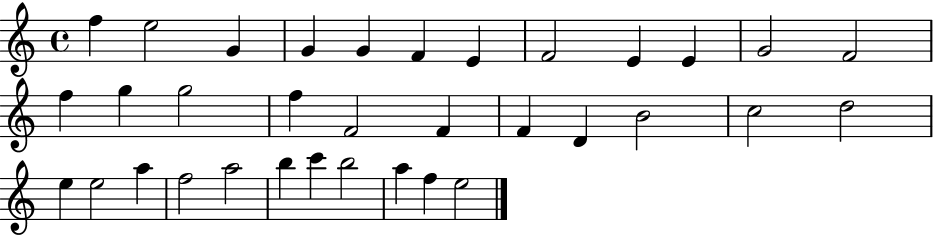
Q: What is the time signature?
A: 4/4